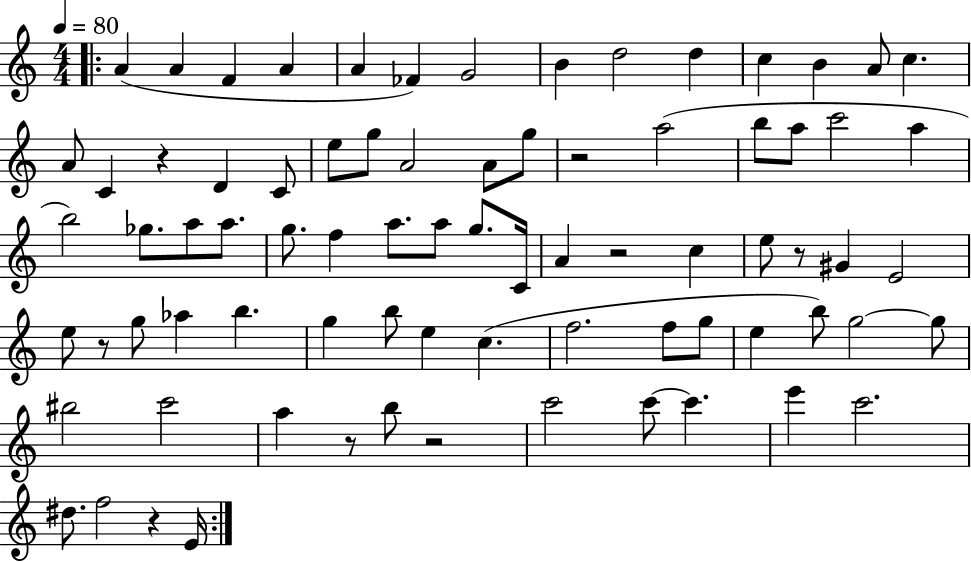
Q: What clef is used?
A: treble